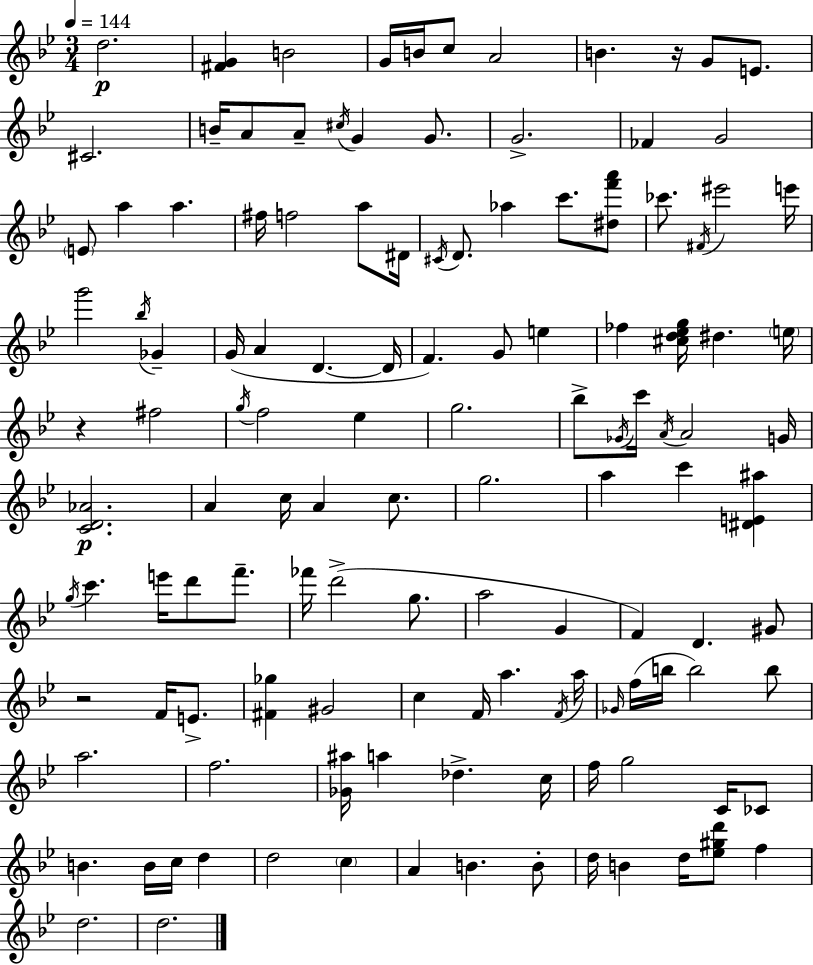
D5/h. [F#4,G4]/q B4/h G4/s B4/s C5/e A4/h B4/q. R/s G4/e E4/e. C#4/h. B4/s A4/e A4/e {C#5/s} G4/q G4/e. G4/h. Fb4/q G4/h E4/e A5/q A5/q. F#5/s F5/h A5/e D#4/s {C#4/s} D4/e. Ab5/q C6/e. [D#5,F6,A6]/e Cb6/e. {F#4/s} E#6/h E6/s G6/h {Bb5/s} Gb4/q G4/s A4/q D4/q. D4/s F4/q. G4/e E5/q Fb5/q [C#5,D5,Eb5,G5]/s D#5/q. E5/s R/q F#5/h {G5/s} F5/h Eb5/q G5/h. Bb5/e {Gb4/s} C6/s {A4/s} A4/h G4/s [C4,D4,Ab4]/h. A4/q C5/s A4/q C5/e. G5/h. A5/q C6/q [D#4,E4,A#5]/q {G5/s} C6/q. E6/s D6/e F6/e. Fb6/s D6/h G5/e. A5/h G4/q F4/q D4/q. G#4/e R/h F4/s E4/e. [F#4,Gb5]/q G#4/h C5/q F4/s A5/q. {F4/s} A5/s {Gb4/s} F5/s B5/s B5/h B5/e A5/h. F5/h. [Gb4,A#5]/s A5/q Db5/q. C5/s F5/s G5/h C4/s Cb4/e B4/q. B4/s C5/s D5/q D5/h C5/q A4/q B4/q. B4/e D5/s B4/q D5/s [Eb5,G#5,D6]/e F5/q D5/h. D5/h.